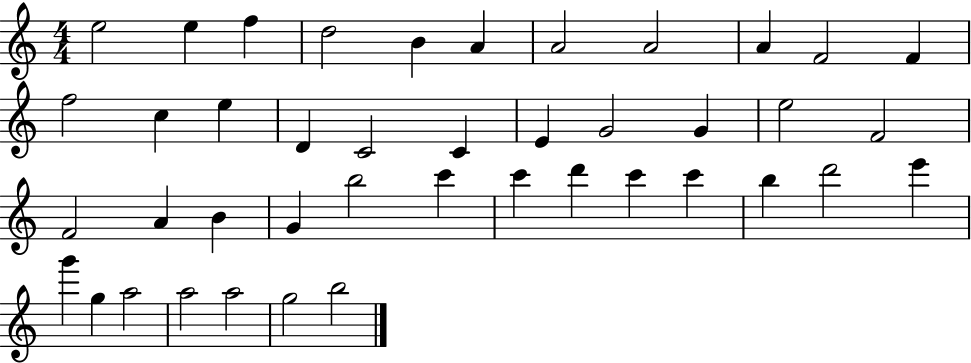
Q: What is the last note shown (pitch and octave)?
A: B5